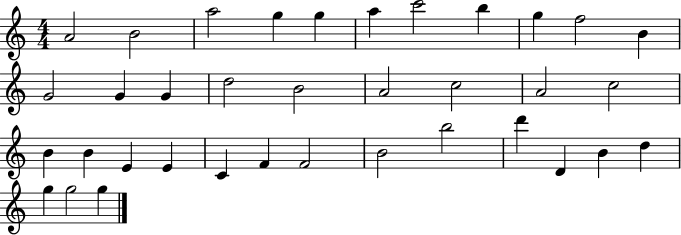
A4/h B4/h A5/h G5/q G5/q A5/q C6/h B5/q G5/q F5/h B4/q G4/h G4/q G4/q D5/h B4/h A4/h C5/h A4/h C5/h B4/q B4/q E4/q E4/q C4/q F4/q F4/h B4/h B5/h D6/q D4/q B4/q D5/q G5/q G5/h G5/q